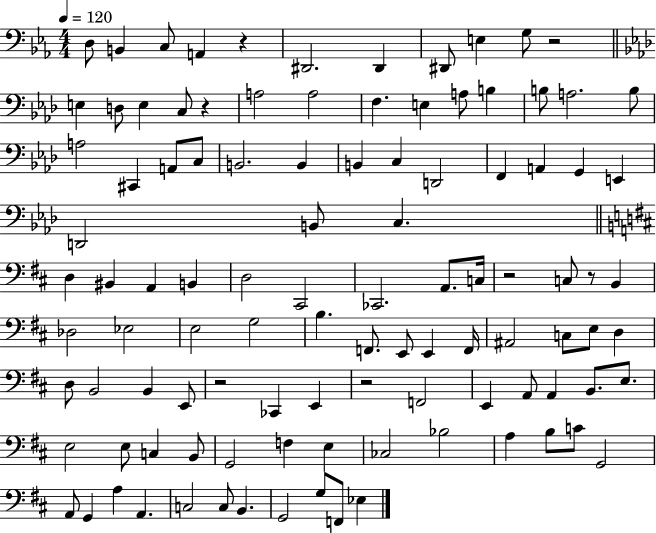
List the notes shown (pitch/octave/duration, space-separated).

D3/e B2/q C3/e A2/q R/q D#2/h. D#2/q D#2/e E3/q G3/e R/h E3/q D3/e E3/q C3/e R/q A3/h A3/h F3/q. E3/q A3/e B3/q B3/e A3/h. B3/e A3/h C#2/q A2/e C3/e B2/h. B2/q B2/q C3/q D2/h F2/q A2/q G2/q E2/q D2/h B2/e C3/q. D3/q B#2/q A2/q B2/q D3/h C#2/h Cb2/h. A2/e. C3/s R/h C3/e R/e B2/q Db3/h Eb3/h E3/h G3/h B3/q. F2/e. E2/e E2/q F2/s A#2/h C3/e E3/e D3/q D3/e B2/h B2/q E2/e R/h Cb2/q E2/q R/h F2/h E2/q A2/e A2/q B2/e. E3/e. E3/h E3/e C3/q B2/e G2/h F3/q E3/q Cb3/h Bb3/h A3/q B3/e C4/e G2/h A2/e G2/q A3/q A2/q. C3/h C3/e B2/q. G2/h G3/e F2/e Eb3/q